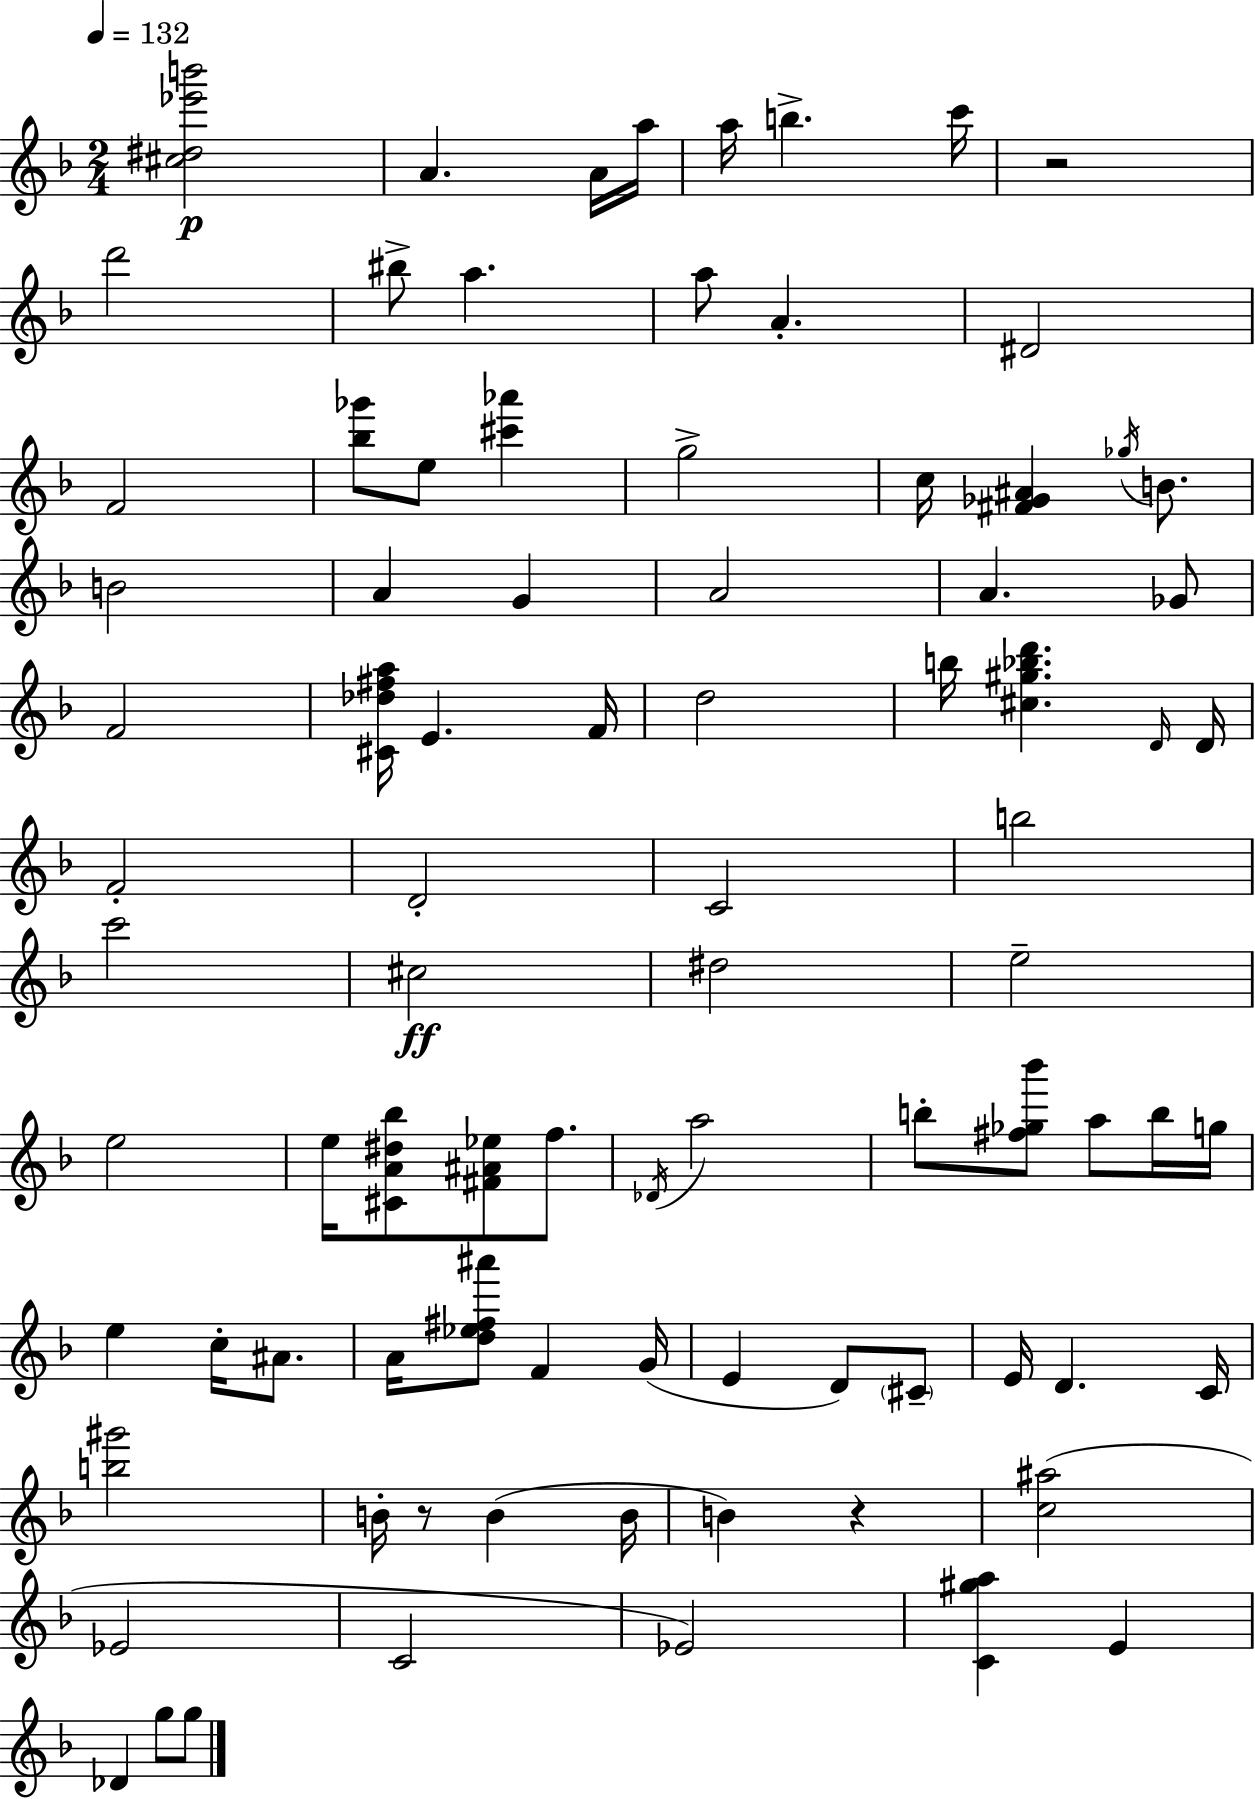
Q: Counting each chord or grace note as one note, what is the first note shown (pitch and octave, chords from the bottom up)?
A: [C#5,D#5,Eb6,B6]